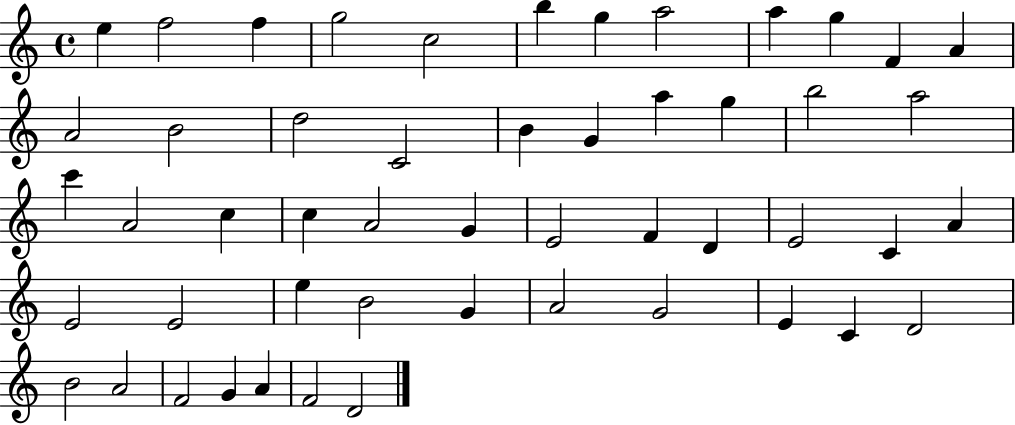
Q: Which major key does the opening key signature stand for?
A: C major